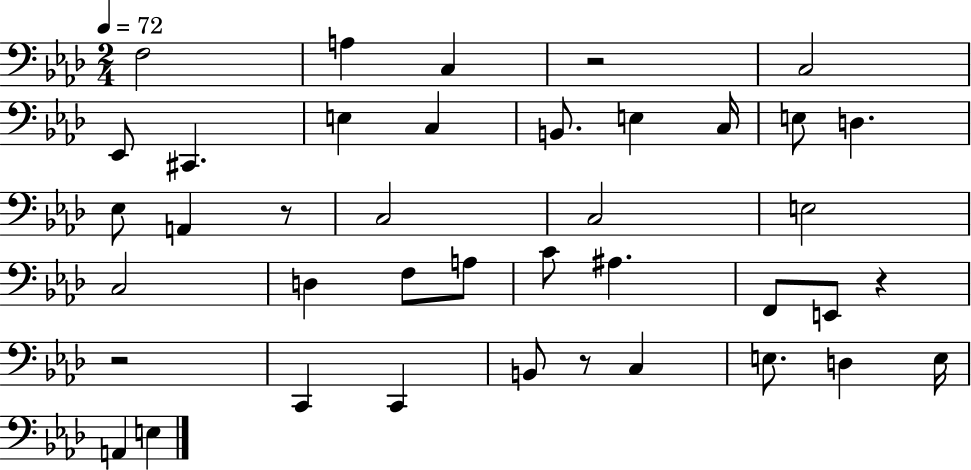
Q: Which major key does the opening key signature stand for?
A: Ab major